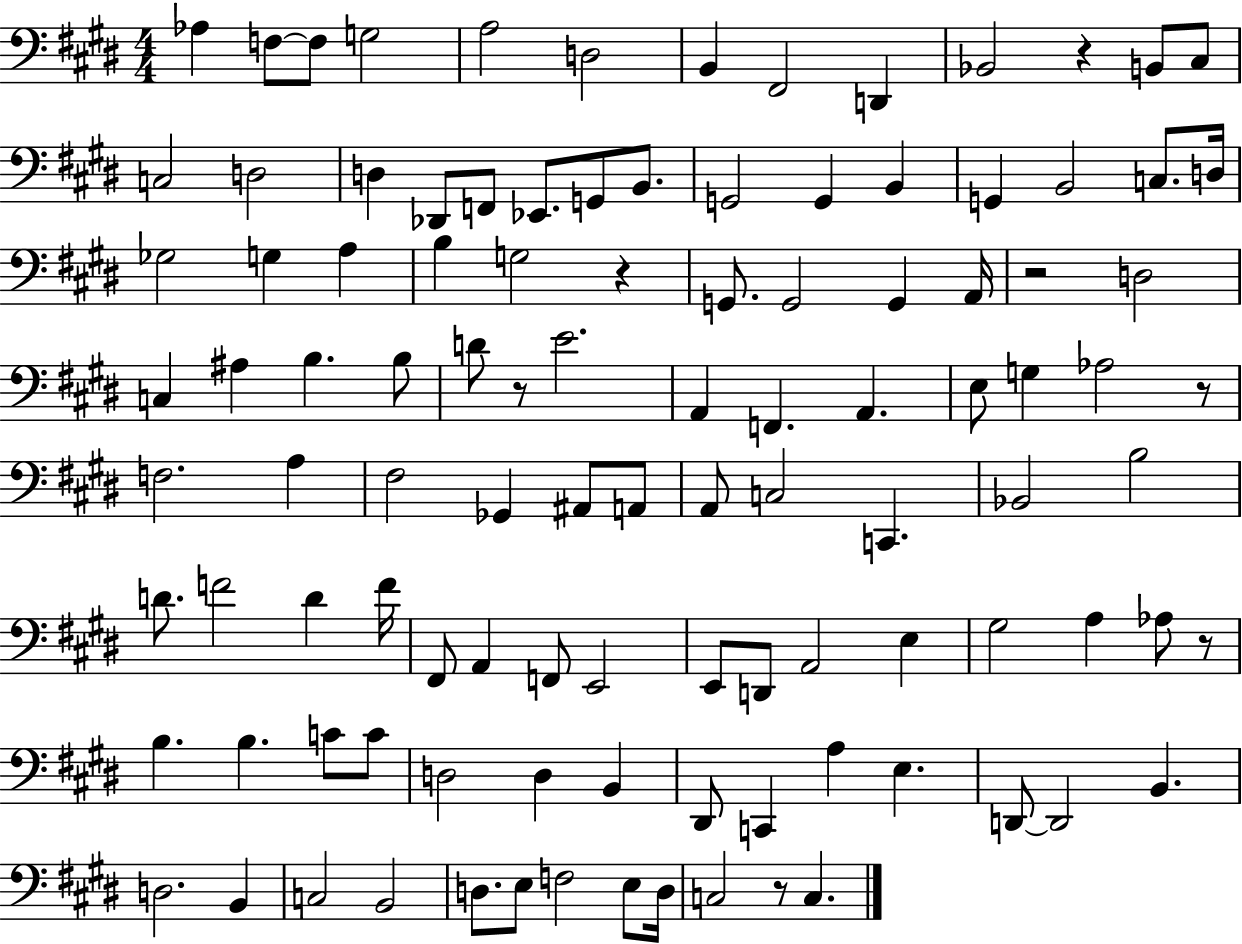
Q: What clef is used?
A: bass